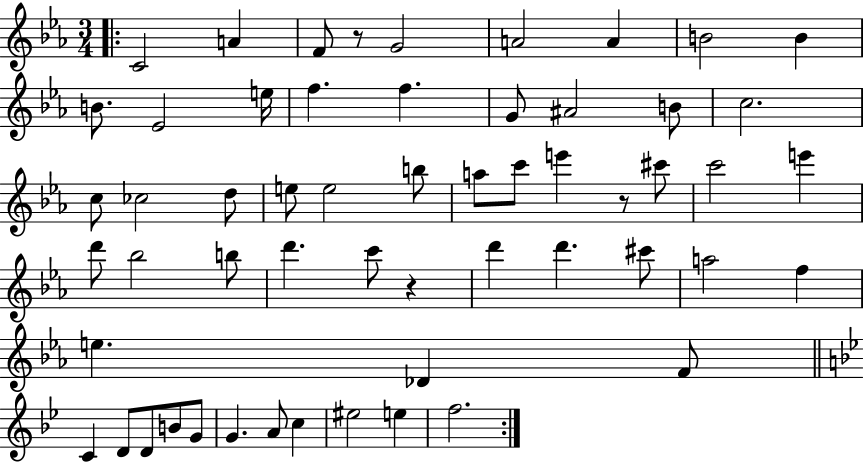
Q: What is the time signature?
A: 3/4